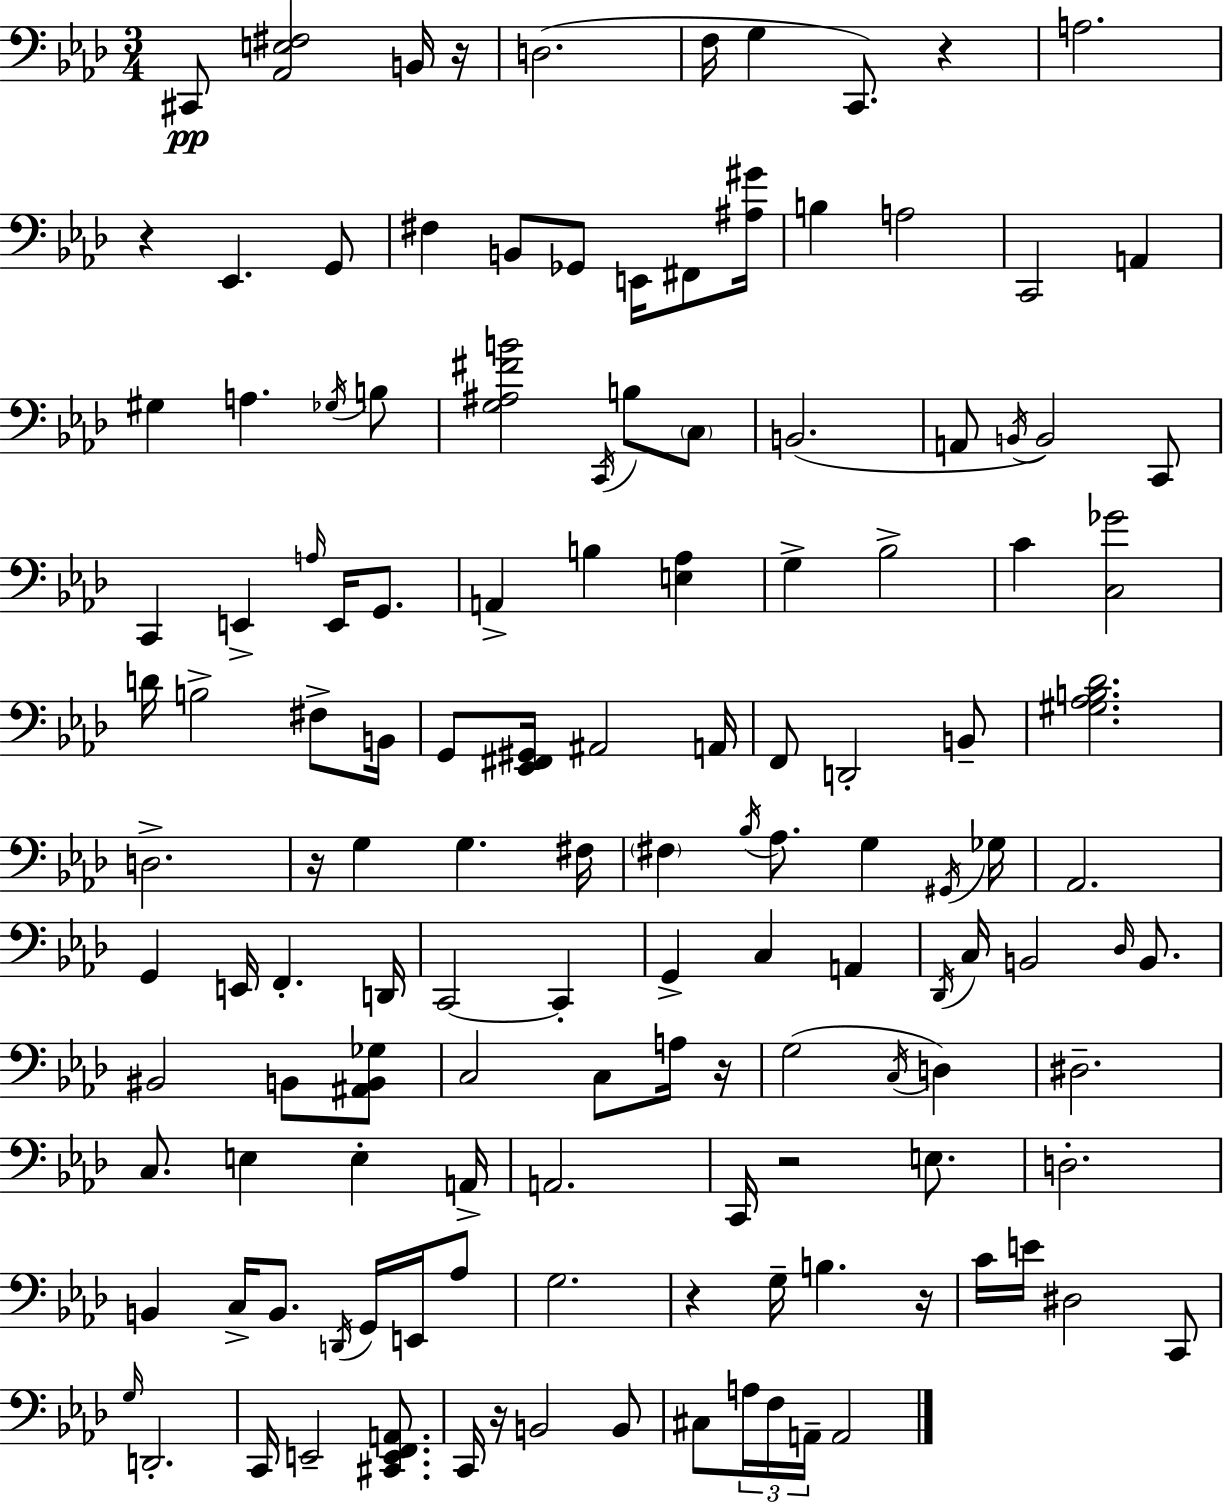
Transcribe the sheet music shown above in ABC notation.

X:1
T:
M:3/4
L:1/8
K:Ab clef=bass
!pp!^C,, [A,,=E,^F,]4 =B,,/2 z/2 | (=D,6 | F,/2 G,2 C,,3/2) z2 | =A,6 |
z2 E,,3 G,, | ^F,2 =B,, _G,, =E,,/2 ^F,, [^A,^G]/2 | =B,2 =A,4 | C,,4 =A,,2 |
^G,2 =A,3 {/_G,/2} =B, | [G,^A,^F=B]4 {/C,,/2} =B, C, | (=B,,6 | =A,, {/=B,,/2} =B,,4) C,, |
C,,2 !accent!=E,,2 {=A,/2} =E,,/2 G,,3/2 | !accent!=A,,2 =B,2 [=E,_A,]2 | !accent!G,2 !accent!B,4 | C2 [C,_G]4 |
=D/2 !accent!=B,4 !accent!^F, =B,,/2 | G,, [E,,^F,,^G,,]/2 ^A,,4 =A,,/2 | F,, .=D,,4 !tenuto!=B,, | [^G,A,=B,D]6 |
!accent!=D,6 | z/2 G,2 G,3 ^F,/2 | ^F,2 {/B,/2} A,3/2 G,2 {/^G,,/2} _G,/2 | A,,6 |
G,,2 =E,,/2 .F,,3 =D,,/2 | C,,4- .C,,2 | !accent!G,,2 C,2 =A,,2 | {/D,,/2} C,/2 =B,,4 {D,/2} =B,,3/2 |
^B,,4 =B,, [^A,,=B,,_G,] | C,4 C, =A,/2 z/2 | (G,4 {/C,/2} =D,2) | !tenuto!^D,6 |
C,3/2 =E,2 .=E,2 !accent!=A,,/2 | =A,,6 | C,,/2 z4 =E,3/2 | .=D,6 |
=B,,2 !accent!C,/2 =B,,3/2 {/=D,,/2} G,,/2 =E,,/2 A, | G,6 | z2 !tenuto!G,/2 =B,3 z/2 | C/2 =E/2 ^D,4 C,, |
{G,/2} .=D,,6 | C,,/2 !tenuto!=E,,4 [^C,,=E,,F,,=A,,]3/2 | C,,/2 z/2 =B,,4 =B,, | ^C, (3=A,/2 F,/2 !tenuto!=A,,/2 =A,,4 |]